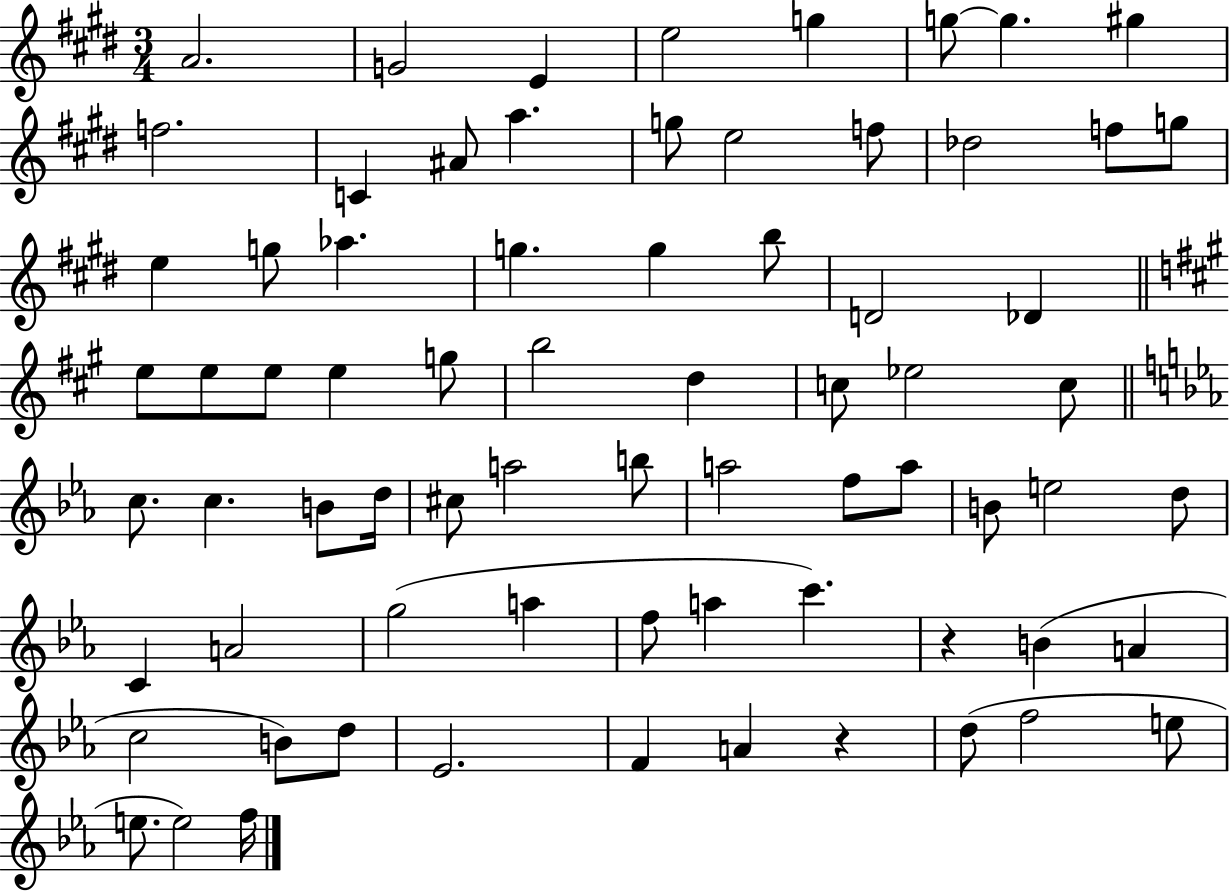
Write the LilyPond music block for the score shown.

{
  \clef treble
  \numericTimeSignature
  \time 3/4
  \key e \major
  a'2. | g'2 e'4 | e''2 g''4 | g''8~ g''4. gis''4 | \break f''2. | c'4 ais'8 a''4. | g''8 e''2 f''8 | des''2 f''8 g''8 | \break e''4 g''8 aes''4. | g''4. g''4 b''8 | d'2 des'4 | \bar "||" \break \key a \major e''8 e''8 e''8 e''4 g''8 | b''2 d''4 | c''8 ees''2 c''8 | \bar "||" \break \key ees \major c''8. c''4. b'8 d''16 | cis''8 a''2 b''8 | a''2 f''8 a''8 | b'8 e''2 d''8 | \break c'4 a'2 | g''2( a''4 | f''8 a''4 c'''4.) | r4 b'4( a'4 | \break c''2 b'8) d''8 | ees'2. | f'4 a'4 r4 | d''8( f''2 e''8 | \break e''8. e''2) f''16 | \bar "|."
}